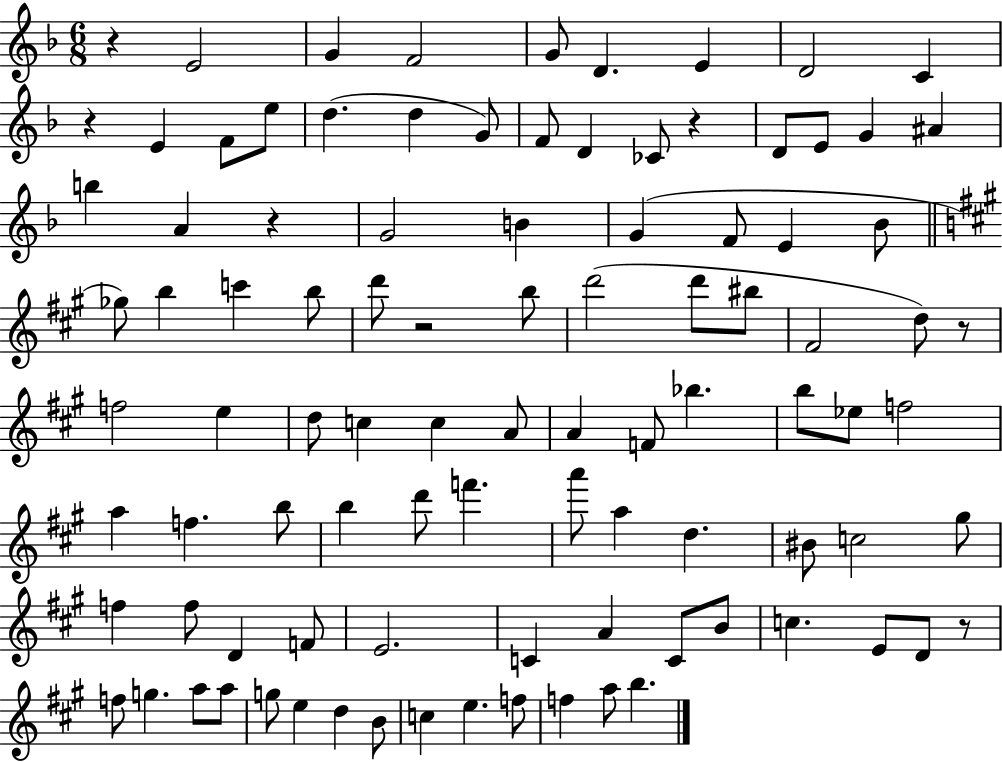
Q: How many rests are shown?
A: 7